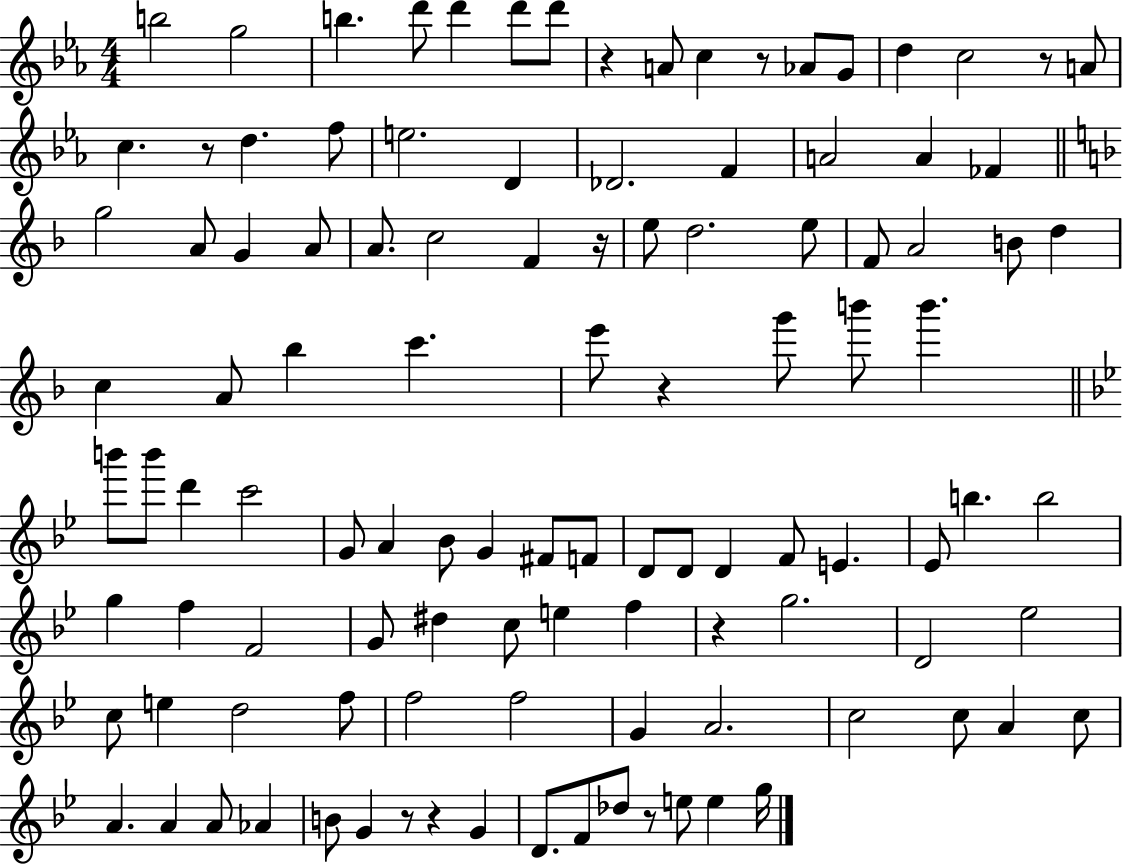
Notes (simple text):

B5/h G5/h B5/q. D6/e D6/q D6/e D6/e R/q A4/e C5/q R/e Ab4/e G4/e D5/q C5/h R/e A4/e C5/q. R/e D5/q. F5/e E5/h. D4/q Db4/h. F4/q A4/h A4/q Fb4/q G5/h A4/e G4/q A4/e A4/e. C5/h F4/q R/s E5/e D5/h. E5/e F4/e A4/h B4/e D5/q C5/q A4/e Bb5/q C6/q. E6/e R/q G6/e B6/e B6/q. B6/e B6/e D6/q C6/h G4/e A4/q Bb4/e G4/q F#4/e F4/e D4/e D4/e D4/q F4/e E4/q. Eb4/e B5/q. B5/h G5/q F5/q F4/h G4/e D#5/q C5/e E5/q F5/q R/q G5/h. D4/h Eb5/h C5/e E5/q D5/h F5/e F5/h F5/h G4/q A4/h. C5/h C5/e A4/q C5/e A4/q. A4/q A4/e Ab4/q B4/e G4/q R/e R/q G4/q D4/e. F4/e Db5/e R/e E5/e E5/q G5/s